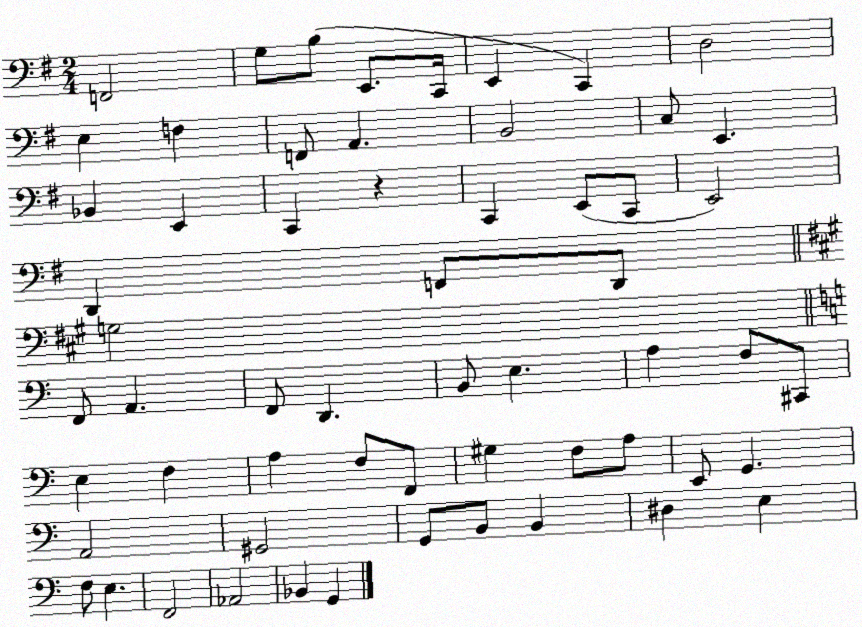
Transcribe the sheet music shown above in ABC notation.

X:1
T:
M:2/4
L:1/8
K:G clef=bass
=F,,4 | G, (B, E,,3/2 C,,/2 | E,,2 C,,2) | D,4 |
E,2 =F,2 | =F,, A,,3 | B,,4 | C, E,,3 |
_B,,2 E,,2 | C,,2 z2 | C,,2 (E,, C,, | E,,4) |
D,,2 =F,, D,, ||
K:A clef=bass
=G,4 ||
K:C clef=bass
F,, A,,3 | F,, D,,3 | B,, E,3 | A,2 F, ^C,, |
E,2 F,2 | A,2 F, F,, | ^G,2 F, A, | E,, G,,3 |
A,,4 | ^G,,4 | G,, B,, B,,2 | ^D,2 E,2 |
F, E,3 | F,,4 | _A,,4 | _B,,2 G,,2 |]